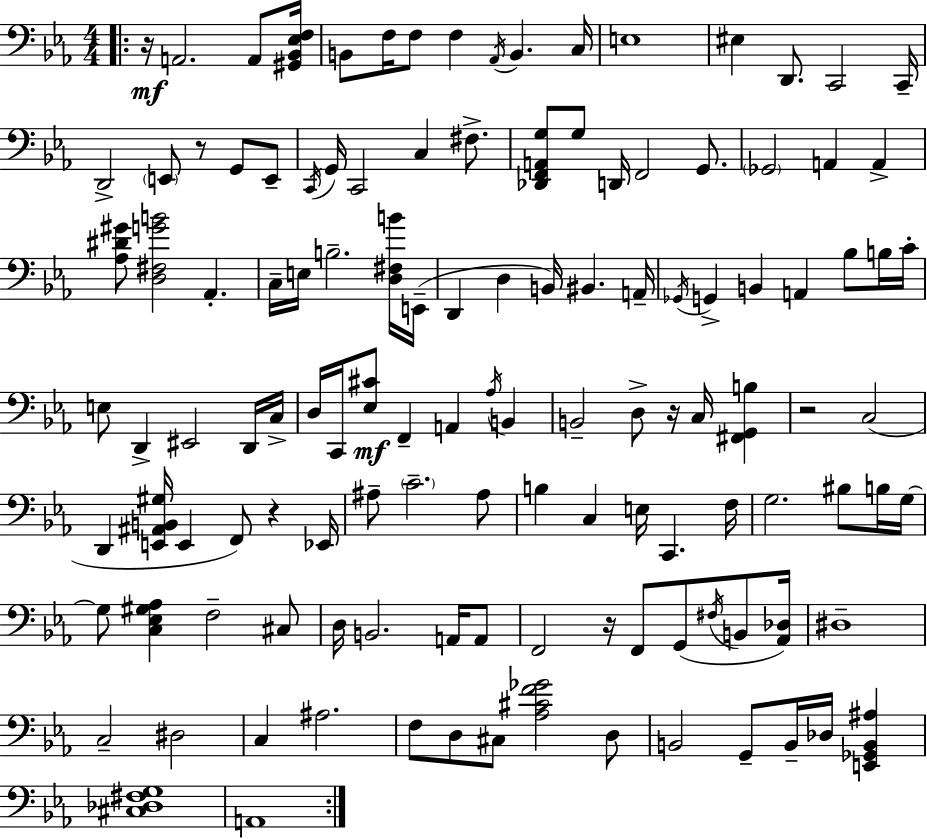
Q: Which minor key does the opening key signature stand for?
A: C minor